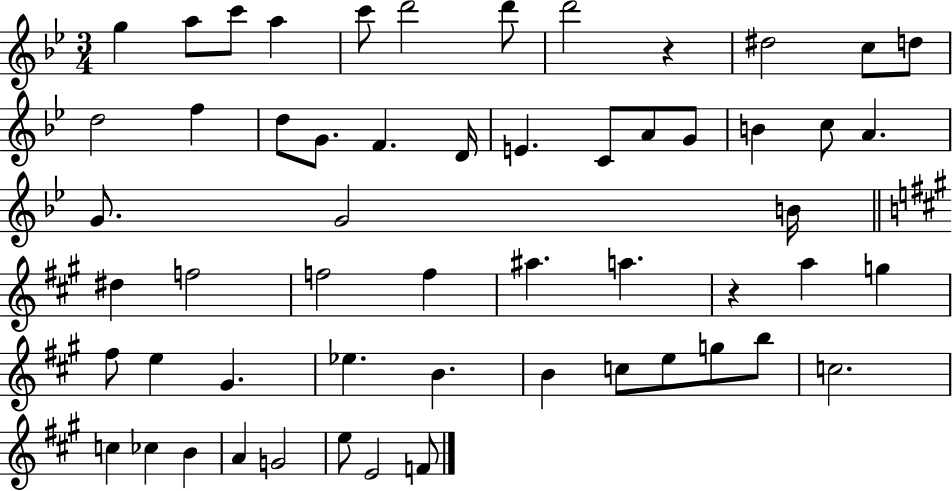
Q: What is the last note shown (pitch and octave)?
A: F4